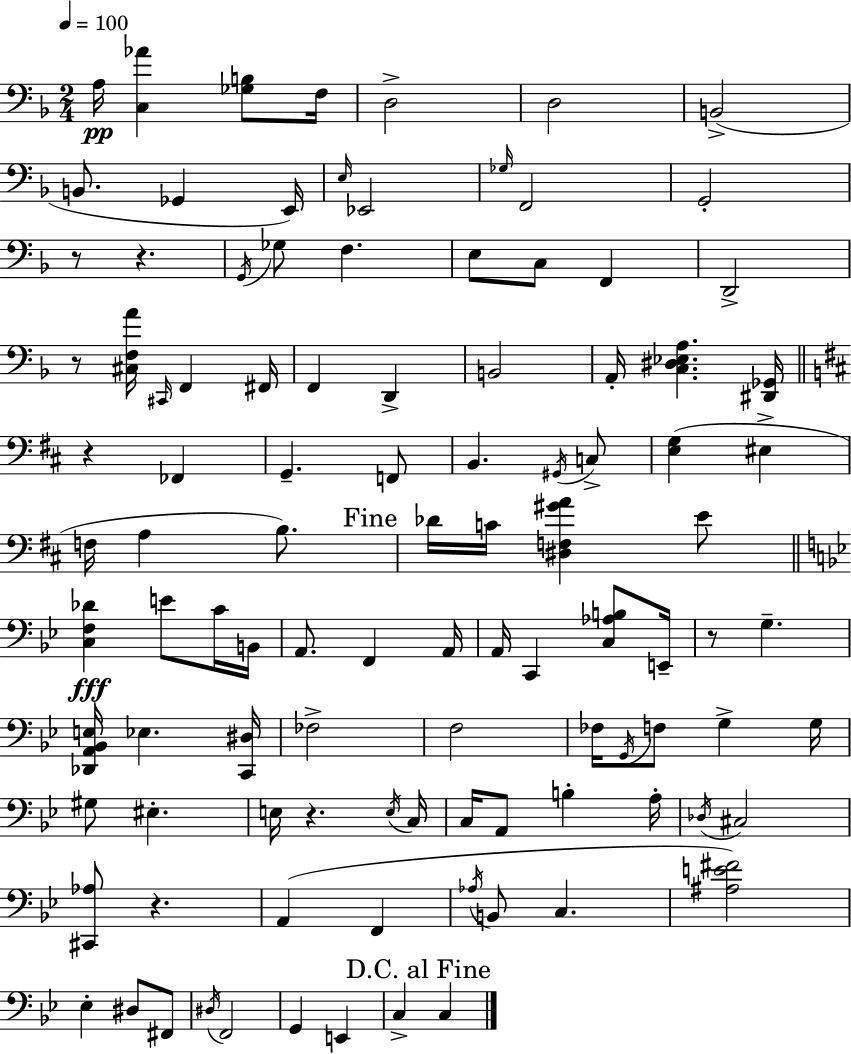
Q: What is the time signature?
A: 2/4